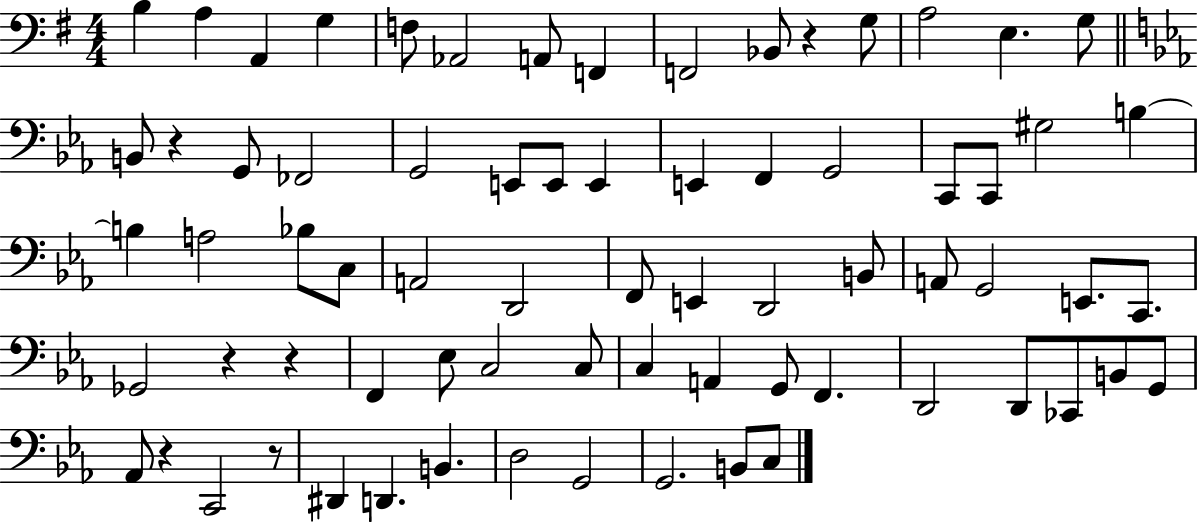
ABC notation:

X:1
T:
M:4/4
L:1/8
K:G clef=bass
B,2 A,2 A,,2 G,2 | =F, _A,,4 =A,, =F,,2 | =F,,4 _B,, z2 G, | A,4 E,3 G, ||
K:Eb clef=bass
=B,, z2 G,, _F,,4 | G,,4 =E,, =E,, =E,,2 | =E,,2 F,,2 G,,4 | C,, C,, ^G,4 =B,2- |
=B,2 =A,4 _B, C, | =A,,4 D,,4 | F,, =E,,2 D,,4 =B,, | =A,, G,,4 =E,,3/2 C,,3/2 |
_G,,4 z2 z2 | F,,2 E, C,4 C, | C,2 =A,,2 G,, F,,3 | D,,4 D,, _C,, =B,, G,, |
A,, z2 C,,4 z | ^D,,2 =D,,3 =B,,3 | D,4 G,,4 | G,,6 =B,, C, |]